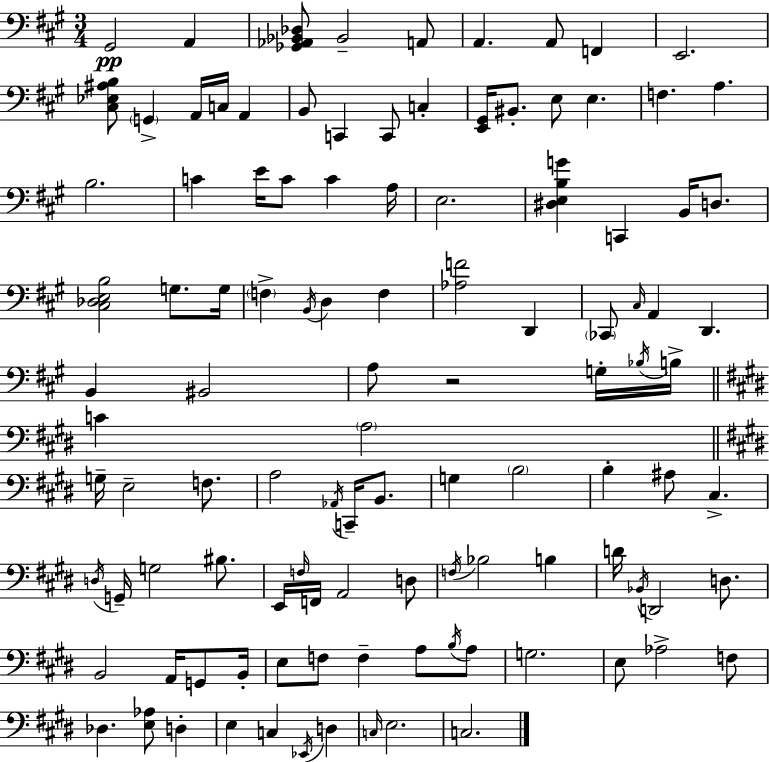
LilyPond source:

{
  \clef bass
  \numericTimeSignature
  \time 3/4
  \key a \major
  gis,2\pp a,4 | <ges, aes, bes, des>8 bes,2-- a,8 | a,4. a,8 f,4 | e,2. | \break <cis ees ais b>8 \parenthesize g,4-> a,16 c16 a,4 | b,8 c,4 c,8 c4-. | <e, gis,>16 bis,8.-. e8 e4. | f4. a4. | \break b2. | c'4 e'16 c'8 c'4 a16 | e2. | <dis e b g'>4 c,4 b,16 d8. | \break <cis des e b>2 g8. g16 | \parenthesize f4-> \acciaccatura { b,16 } d4 f4 | <aes f'>2 d,4 | \parenthesize ces,8 \grace { cis16 } a,4 d,4. | \break b,4 bis,2 | a8 r2 g16-. \acciaccatura { bes16 } b16-> | \bar "||" \break \key e \major c'4 \parenthesize a2 | \bar "||" \break \key e \major g16-- e2-- f8. | a2 \acciaccatura { aes,16 } c,16-- b,8. | g4 \parenthesize b2 | b4-. ais8 cis4.-> | \break \acciaccatura { d16 } g,16-- g2 bis8. | e,16 \grace { f16 } f,16 a,2 d8 | \acciaccatura { f16 } bes2 b4 | d'16 \acciaccatura { bes,16 } d,2 d8. | \break b,2 a,16 g,8 b,16-. | e8 f8 f4-- a8 \acciaccatura { b16 } a8 | g2. | e8 aes2-> f8 | \break des4. <e aes>8 d4-. | e4 c4 \acciaccatura { ees,16 } d4 | \grace { c16 } e2. | c2. | \break \bar "|."
}